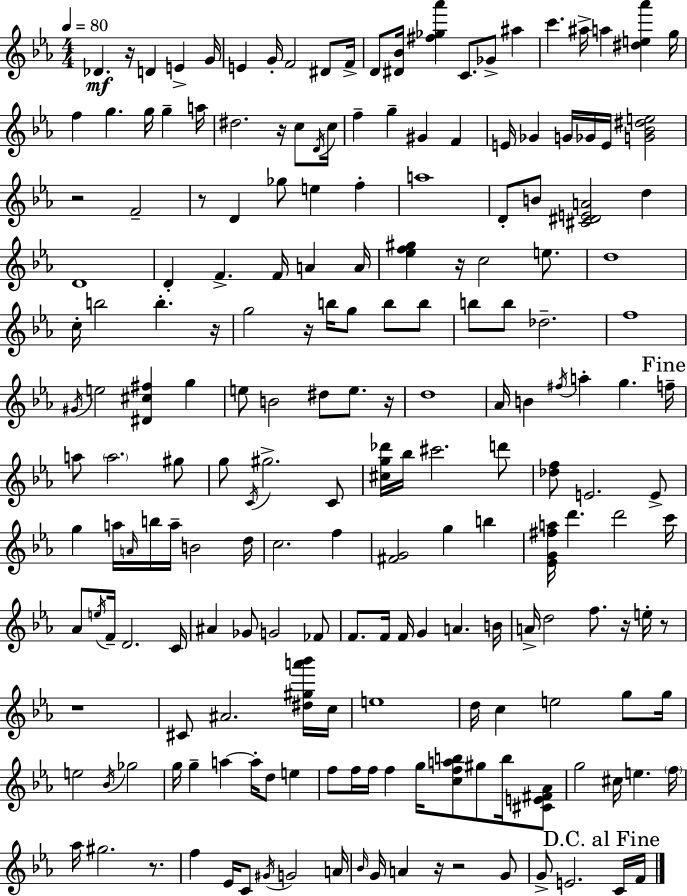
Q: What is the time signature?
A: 4/4